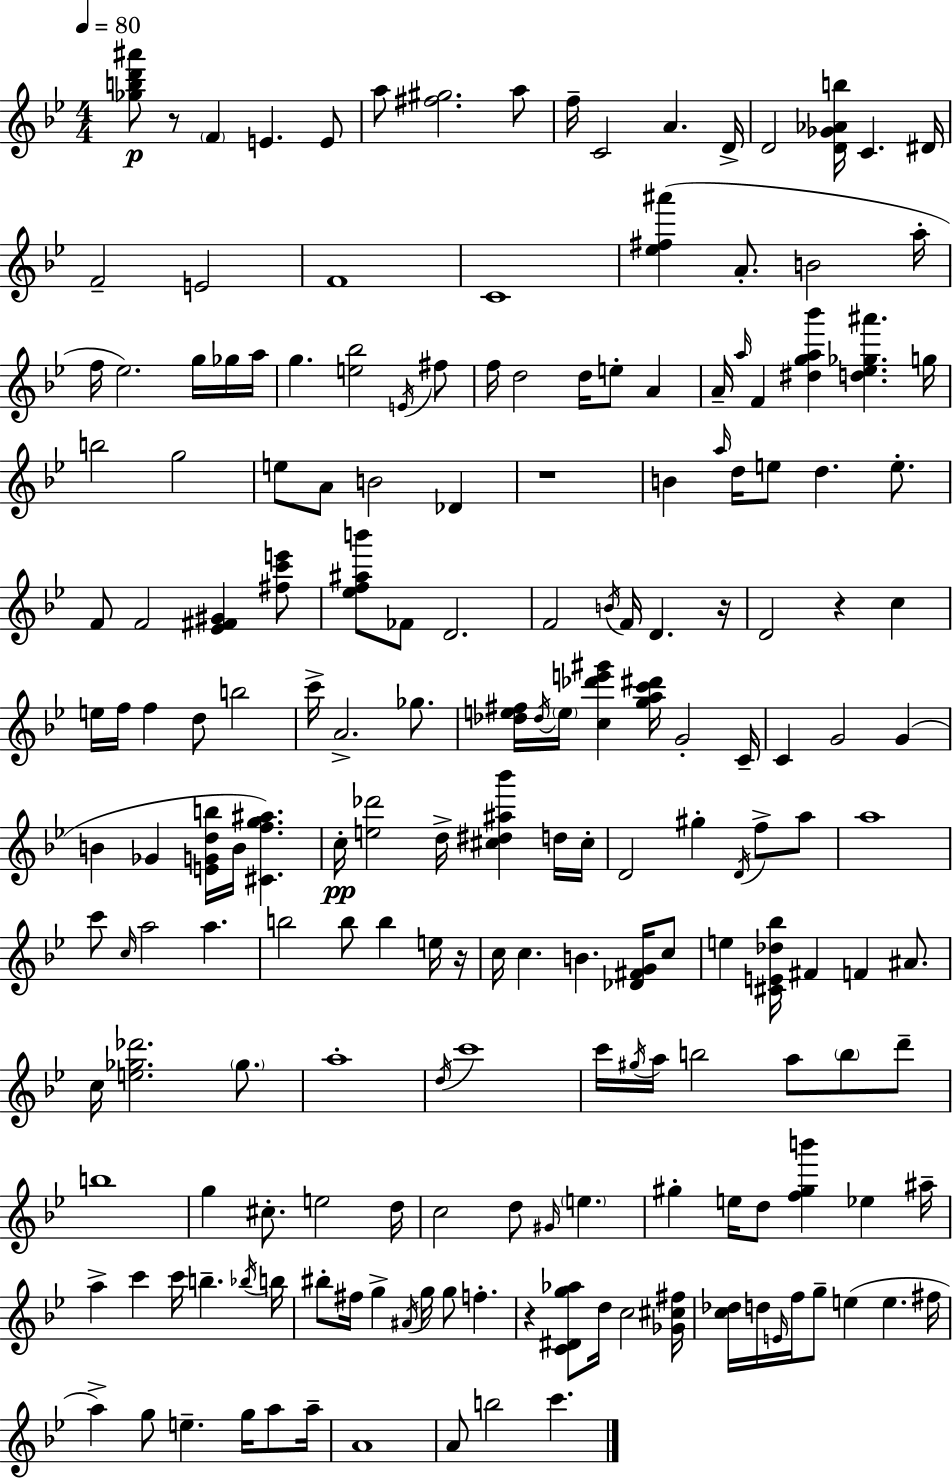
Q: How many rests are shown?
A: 6